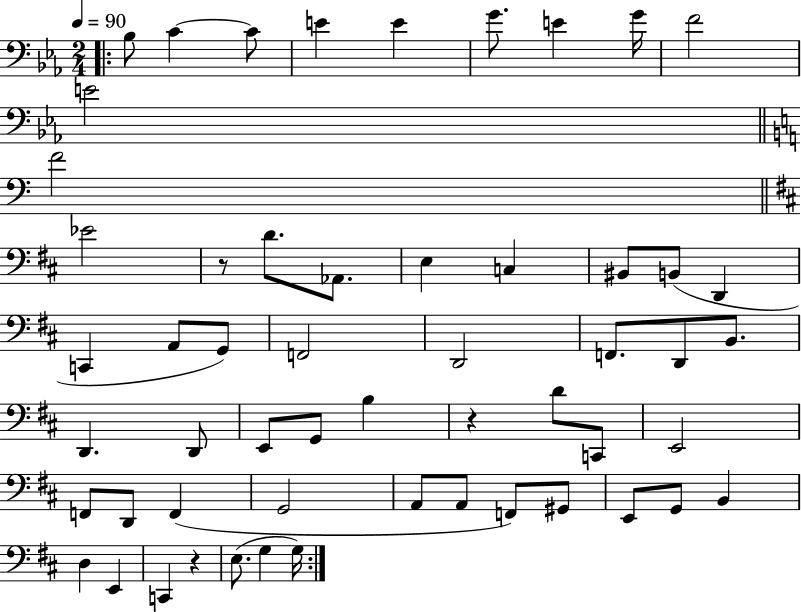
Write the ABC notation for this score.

X:1
T:
M:2/4
L:1/8
Q:1/4=90
K:Eb clef=bass
|: B, C2- C | =E2 =E2 | G3/2 =E2 G/2 | F4 |
=E4 ||
K:C clef=bass
F4 ||
K:D clef=bass
_E4 | z D3/2 _A,,3/2 | E,2 =C,2 | ^B,, (=B,, D,,2 |
=C,,2 A,, G,,) | =F,,4 | D,,4 | =F,,3/2 D,, B,,3/2 |
D,,3 D,, | E,, G,, B,2 | z2 D =C,, | E,,4 |
=F,, D,, (=F,,2 | G,,4 | A,, A,, =F,,) ^G,, | E,, G,, B,,2 |
D,2 E,,2 | =C,,2 z2 | (E,3/2 G,2 G,/2) :|